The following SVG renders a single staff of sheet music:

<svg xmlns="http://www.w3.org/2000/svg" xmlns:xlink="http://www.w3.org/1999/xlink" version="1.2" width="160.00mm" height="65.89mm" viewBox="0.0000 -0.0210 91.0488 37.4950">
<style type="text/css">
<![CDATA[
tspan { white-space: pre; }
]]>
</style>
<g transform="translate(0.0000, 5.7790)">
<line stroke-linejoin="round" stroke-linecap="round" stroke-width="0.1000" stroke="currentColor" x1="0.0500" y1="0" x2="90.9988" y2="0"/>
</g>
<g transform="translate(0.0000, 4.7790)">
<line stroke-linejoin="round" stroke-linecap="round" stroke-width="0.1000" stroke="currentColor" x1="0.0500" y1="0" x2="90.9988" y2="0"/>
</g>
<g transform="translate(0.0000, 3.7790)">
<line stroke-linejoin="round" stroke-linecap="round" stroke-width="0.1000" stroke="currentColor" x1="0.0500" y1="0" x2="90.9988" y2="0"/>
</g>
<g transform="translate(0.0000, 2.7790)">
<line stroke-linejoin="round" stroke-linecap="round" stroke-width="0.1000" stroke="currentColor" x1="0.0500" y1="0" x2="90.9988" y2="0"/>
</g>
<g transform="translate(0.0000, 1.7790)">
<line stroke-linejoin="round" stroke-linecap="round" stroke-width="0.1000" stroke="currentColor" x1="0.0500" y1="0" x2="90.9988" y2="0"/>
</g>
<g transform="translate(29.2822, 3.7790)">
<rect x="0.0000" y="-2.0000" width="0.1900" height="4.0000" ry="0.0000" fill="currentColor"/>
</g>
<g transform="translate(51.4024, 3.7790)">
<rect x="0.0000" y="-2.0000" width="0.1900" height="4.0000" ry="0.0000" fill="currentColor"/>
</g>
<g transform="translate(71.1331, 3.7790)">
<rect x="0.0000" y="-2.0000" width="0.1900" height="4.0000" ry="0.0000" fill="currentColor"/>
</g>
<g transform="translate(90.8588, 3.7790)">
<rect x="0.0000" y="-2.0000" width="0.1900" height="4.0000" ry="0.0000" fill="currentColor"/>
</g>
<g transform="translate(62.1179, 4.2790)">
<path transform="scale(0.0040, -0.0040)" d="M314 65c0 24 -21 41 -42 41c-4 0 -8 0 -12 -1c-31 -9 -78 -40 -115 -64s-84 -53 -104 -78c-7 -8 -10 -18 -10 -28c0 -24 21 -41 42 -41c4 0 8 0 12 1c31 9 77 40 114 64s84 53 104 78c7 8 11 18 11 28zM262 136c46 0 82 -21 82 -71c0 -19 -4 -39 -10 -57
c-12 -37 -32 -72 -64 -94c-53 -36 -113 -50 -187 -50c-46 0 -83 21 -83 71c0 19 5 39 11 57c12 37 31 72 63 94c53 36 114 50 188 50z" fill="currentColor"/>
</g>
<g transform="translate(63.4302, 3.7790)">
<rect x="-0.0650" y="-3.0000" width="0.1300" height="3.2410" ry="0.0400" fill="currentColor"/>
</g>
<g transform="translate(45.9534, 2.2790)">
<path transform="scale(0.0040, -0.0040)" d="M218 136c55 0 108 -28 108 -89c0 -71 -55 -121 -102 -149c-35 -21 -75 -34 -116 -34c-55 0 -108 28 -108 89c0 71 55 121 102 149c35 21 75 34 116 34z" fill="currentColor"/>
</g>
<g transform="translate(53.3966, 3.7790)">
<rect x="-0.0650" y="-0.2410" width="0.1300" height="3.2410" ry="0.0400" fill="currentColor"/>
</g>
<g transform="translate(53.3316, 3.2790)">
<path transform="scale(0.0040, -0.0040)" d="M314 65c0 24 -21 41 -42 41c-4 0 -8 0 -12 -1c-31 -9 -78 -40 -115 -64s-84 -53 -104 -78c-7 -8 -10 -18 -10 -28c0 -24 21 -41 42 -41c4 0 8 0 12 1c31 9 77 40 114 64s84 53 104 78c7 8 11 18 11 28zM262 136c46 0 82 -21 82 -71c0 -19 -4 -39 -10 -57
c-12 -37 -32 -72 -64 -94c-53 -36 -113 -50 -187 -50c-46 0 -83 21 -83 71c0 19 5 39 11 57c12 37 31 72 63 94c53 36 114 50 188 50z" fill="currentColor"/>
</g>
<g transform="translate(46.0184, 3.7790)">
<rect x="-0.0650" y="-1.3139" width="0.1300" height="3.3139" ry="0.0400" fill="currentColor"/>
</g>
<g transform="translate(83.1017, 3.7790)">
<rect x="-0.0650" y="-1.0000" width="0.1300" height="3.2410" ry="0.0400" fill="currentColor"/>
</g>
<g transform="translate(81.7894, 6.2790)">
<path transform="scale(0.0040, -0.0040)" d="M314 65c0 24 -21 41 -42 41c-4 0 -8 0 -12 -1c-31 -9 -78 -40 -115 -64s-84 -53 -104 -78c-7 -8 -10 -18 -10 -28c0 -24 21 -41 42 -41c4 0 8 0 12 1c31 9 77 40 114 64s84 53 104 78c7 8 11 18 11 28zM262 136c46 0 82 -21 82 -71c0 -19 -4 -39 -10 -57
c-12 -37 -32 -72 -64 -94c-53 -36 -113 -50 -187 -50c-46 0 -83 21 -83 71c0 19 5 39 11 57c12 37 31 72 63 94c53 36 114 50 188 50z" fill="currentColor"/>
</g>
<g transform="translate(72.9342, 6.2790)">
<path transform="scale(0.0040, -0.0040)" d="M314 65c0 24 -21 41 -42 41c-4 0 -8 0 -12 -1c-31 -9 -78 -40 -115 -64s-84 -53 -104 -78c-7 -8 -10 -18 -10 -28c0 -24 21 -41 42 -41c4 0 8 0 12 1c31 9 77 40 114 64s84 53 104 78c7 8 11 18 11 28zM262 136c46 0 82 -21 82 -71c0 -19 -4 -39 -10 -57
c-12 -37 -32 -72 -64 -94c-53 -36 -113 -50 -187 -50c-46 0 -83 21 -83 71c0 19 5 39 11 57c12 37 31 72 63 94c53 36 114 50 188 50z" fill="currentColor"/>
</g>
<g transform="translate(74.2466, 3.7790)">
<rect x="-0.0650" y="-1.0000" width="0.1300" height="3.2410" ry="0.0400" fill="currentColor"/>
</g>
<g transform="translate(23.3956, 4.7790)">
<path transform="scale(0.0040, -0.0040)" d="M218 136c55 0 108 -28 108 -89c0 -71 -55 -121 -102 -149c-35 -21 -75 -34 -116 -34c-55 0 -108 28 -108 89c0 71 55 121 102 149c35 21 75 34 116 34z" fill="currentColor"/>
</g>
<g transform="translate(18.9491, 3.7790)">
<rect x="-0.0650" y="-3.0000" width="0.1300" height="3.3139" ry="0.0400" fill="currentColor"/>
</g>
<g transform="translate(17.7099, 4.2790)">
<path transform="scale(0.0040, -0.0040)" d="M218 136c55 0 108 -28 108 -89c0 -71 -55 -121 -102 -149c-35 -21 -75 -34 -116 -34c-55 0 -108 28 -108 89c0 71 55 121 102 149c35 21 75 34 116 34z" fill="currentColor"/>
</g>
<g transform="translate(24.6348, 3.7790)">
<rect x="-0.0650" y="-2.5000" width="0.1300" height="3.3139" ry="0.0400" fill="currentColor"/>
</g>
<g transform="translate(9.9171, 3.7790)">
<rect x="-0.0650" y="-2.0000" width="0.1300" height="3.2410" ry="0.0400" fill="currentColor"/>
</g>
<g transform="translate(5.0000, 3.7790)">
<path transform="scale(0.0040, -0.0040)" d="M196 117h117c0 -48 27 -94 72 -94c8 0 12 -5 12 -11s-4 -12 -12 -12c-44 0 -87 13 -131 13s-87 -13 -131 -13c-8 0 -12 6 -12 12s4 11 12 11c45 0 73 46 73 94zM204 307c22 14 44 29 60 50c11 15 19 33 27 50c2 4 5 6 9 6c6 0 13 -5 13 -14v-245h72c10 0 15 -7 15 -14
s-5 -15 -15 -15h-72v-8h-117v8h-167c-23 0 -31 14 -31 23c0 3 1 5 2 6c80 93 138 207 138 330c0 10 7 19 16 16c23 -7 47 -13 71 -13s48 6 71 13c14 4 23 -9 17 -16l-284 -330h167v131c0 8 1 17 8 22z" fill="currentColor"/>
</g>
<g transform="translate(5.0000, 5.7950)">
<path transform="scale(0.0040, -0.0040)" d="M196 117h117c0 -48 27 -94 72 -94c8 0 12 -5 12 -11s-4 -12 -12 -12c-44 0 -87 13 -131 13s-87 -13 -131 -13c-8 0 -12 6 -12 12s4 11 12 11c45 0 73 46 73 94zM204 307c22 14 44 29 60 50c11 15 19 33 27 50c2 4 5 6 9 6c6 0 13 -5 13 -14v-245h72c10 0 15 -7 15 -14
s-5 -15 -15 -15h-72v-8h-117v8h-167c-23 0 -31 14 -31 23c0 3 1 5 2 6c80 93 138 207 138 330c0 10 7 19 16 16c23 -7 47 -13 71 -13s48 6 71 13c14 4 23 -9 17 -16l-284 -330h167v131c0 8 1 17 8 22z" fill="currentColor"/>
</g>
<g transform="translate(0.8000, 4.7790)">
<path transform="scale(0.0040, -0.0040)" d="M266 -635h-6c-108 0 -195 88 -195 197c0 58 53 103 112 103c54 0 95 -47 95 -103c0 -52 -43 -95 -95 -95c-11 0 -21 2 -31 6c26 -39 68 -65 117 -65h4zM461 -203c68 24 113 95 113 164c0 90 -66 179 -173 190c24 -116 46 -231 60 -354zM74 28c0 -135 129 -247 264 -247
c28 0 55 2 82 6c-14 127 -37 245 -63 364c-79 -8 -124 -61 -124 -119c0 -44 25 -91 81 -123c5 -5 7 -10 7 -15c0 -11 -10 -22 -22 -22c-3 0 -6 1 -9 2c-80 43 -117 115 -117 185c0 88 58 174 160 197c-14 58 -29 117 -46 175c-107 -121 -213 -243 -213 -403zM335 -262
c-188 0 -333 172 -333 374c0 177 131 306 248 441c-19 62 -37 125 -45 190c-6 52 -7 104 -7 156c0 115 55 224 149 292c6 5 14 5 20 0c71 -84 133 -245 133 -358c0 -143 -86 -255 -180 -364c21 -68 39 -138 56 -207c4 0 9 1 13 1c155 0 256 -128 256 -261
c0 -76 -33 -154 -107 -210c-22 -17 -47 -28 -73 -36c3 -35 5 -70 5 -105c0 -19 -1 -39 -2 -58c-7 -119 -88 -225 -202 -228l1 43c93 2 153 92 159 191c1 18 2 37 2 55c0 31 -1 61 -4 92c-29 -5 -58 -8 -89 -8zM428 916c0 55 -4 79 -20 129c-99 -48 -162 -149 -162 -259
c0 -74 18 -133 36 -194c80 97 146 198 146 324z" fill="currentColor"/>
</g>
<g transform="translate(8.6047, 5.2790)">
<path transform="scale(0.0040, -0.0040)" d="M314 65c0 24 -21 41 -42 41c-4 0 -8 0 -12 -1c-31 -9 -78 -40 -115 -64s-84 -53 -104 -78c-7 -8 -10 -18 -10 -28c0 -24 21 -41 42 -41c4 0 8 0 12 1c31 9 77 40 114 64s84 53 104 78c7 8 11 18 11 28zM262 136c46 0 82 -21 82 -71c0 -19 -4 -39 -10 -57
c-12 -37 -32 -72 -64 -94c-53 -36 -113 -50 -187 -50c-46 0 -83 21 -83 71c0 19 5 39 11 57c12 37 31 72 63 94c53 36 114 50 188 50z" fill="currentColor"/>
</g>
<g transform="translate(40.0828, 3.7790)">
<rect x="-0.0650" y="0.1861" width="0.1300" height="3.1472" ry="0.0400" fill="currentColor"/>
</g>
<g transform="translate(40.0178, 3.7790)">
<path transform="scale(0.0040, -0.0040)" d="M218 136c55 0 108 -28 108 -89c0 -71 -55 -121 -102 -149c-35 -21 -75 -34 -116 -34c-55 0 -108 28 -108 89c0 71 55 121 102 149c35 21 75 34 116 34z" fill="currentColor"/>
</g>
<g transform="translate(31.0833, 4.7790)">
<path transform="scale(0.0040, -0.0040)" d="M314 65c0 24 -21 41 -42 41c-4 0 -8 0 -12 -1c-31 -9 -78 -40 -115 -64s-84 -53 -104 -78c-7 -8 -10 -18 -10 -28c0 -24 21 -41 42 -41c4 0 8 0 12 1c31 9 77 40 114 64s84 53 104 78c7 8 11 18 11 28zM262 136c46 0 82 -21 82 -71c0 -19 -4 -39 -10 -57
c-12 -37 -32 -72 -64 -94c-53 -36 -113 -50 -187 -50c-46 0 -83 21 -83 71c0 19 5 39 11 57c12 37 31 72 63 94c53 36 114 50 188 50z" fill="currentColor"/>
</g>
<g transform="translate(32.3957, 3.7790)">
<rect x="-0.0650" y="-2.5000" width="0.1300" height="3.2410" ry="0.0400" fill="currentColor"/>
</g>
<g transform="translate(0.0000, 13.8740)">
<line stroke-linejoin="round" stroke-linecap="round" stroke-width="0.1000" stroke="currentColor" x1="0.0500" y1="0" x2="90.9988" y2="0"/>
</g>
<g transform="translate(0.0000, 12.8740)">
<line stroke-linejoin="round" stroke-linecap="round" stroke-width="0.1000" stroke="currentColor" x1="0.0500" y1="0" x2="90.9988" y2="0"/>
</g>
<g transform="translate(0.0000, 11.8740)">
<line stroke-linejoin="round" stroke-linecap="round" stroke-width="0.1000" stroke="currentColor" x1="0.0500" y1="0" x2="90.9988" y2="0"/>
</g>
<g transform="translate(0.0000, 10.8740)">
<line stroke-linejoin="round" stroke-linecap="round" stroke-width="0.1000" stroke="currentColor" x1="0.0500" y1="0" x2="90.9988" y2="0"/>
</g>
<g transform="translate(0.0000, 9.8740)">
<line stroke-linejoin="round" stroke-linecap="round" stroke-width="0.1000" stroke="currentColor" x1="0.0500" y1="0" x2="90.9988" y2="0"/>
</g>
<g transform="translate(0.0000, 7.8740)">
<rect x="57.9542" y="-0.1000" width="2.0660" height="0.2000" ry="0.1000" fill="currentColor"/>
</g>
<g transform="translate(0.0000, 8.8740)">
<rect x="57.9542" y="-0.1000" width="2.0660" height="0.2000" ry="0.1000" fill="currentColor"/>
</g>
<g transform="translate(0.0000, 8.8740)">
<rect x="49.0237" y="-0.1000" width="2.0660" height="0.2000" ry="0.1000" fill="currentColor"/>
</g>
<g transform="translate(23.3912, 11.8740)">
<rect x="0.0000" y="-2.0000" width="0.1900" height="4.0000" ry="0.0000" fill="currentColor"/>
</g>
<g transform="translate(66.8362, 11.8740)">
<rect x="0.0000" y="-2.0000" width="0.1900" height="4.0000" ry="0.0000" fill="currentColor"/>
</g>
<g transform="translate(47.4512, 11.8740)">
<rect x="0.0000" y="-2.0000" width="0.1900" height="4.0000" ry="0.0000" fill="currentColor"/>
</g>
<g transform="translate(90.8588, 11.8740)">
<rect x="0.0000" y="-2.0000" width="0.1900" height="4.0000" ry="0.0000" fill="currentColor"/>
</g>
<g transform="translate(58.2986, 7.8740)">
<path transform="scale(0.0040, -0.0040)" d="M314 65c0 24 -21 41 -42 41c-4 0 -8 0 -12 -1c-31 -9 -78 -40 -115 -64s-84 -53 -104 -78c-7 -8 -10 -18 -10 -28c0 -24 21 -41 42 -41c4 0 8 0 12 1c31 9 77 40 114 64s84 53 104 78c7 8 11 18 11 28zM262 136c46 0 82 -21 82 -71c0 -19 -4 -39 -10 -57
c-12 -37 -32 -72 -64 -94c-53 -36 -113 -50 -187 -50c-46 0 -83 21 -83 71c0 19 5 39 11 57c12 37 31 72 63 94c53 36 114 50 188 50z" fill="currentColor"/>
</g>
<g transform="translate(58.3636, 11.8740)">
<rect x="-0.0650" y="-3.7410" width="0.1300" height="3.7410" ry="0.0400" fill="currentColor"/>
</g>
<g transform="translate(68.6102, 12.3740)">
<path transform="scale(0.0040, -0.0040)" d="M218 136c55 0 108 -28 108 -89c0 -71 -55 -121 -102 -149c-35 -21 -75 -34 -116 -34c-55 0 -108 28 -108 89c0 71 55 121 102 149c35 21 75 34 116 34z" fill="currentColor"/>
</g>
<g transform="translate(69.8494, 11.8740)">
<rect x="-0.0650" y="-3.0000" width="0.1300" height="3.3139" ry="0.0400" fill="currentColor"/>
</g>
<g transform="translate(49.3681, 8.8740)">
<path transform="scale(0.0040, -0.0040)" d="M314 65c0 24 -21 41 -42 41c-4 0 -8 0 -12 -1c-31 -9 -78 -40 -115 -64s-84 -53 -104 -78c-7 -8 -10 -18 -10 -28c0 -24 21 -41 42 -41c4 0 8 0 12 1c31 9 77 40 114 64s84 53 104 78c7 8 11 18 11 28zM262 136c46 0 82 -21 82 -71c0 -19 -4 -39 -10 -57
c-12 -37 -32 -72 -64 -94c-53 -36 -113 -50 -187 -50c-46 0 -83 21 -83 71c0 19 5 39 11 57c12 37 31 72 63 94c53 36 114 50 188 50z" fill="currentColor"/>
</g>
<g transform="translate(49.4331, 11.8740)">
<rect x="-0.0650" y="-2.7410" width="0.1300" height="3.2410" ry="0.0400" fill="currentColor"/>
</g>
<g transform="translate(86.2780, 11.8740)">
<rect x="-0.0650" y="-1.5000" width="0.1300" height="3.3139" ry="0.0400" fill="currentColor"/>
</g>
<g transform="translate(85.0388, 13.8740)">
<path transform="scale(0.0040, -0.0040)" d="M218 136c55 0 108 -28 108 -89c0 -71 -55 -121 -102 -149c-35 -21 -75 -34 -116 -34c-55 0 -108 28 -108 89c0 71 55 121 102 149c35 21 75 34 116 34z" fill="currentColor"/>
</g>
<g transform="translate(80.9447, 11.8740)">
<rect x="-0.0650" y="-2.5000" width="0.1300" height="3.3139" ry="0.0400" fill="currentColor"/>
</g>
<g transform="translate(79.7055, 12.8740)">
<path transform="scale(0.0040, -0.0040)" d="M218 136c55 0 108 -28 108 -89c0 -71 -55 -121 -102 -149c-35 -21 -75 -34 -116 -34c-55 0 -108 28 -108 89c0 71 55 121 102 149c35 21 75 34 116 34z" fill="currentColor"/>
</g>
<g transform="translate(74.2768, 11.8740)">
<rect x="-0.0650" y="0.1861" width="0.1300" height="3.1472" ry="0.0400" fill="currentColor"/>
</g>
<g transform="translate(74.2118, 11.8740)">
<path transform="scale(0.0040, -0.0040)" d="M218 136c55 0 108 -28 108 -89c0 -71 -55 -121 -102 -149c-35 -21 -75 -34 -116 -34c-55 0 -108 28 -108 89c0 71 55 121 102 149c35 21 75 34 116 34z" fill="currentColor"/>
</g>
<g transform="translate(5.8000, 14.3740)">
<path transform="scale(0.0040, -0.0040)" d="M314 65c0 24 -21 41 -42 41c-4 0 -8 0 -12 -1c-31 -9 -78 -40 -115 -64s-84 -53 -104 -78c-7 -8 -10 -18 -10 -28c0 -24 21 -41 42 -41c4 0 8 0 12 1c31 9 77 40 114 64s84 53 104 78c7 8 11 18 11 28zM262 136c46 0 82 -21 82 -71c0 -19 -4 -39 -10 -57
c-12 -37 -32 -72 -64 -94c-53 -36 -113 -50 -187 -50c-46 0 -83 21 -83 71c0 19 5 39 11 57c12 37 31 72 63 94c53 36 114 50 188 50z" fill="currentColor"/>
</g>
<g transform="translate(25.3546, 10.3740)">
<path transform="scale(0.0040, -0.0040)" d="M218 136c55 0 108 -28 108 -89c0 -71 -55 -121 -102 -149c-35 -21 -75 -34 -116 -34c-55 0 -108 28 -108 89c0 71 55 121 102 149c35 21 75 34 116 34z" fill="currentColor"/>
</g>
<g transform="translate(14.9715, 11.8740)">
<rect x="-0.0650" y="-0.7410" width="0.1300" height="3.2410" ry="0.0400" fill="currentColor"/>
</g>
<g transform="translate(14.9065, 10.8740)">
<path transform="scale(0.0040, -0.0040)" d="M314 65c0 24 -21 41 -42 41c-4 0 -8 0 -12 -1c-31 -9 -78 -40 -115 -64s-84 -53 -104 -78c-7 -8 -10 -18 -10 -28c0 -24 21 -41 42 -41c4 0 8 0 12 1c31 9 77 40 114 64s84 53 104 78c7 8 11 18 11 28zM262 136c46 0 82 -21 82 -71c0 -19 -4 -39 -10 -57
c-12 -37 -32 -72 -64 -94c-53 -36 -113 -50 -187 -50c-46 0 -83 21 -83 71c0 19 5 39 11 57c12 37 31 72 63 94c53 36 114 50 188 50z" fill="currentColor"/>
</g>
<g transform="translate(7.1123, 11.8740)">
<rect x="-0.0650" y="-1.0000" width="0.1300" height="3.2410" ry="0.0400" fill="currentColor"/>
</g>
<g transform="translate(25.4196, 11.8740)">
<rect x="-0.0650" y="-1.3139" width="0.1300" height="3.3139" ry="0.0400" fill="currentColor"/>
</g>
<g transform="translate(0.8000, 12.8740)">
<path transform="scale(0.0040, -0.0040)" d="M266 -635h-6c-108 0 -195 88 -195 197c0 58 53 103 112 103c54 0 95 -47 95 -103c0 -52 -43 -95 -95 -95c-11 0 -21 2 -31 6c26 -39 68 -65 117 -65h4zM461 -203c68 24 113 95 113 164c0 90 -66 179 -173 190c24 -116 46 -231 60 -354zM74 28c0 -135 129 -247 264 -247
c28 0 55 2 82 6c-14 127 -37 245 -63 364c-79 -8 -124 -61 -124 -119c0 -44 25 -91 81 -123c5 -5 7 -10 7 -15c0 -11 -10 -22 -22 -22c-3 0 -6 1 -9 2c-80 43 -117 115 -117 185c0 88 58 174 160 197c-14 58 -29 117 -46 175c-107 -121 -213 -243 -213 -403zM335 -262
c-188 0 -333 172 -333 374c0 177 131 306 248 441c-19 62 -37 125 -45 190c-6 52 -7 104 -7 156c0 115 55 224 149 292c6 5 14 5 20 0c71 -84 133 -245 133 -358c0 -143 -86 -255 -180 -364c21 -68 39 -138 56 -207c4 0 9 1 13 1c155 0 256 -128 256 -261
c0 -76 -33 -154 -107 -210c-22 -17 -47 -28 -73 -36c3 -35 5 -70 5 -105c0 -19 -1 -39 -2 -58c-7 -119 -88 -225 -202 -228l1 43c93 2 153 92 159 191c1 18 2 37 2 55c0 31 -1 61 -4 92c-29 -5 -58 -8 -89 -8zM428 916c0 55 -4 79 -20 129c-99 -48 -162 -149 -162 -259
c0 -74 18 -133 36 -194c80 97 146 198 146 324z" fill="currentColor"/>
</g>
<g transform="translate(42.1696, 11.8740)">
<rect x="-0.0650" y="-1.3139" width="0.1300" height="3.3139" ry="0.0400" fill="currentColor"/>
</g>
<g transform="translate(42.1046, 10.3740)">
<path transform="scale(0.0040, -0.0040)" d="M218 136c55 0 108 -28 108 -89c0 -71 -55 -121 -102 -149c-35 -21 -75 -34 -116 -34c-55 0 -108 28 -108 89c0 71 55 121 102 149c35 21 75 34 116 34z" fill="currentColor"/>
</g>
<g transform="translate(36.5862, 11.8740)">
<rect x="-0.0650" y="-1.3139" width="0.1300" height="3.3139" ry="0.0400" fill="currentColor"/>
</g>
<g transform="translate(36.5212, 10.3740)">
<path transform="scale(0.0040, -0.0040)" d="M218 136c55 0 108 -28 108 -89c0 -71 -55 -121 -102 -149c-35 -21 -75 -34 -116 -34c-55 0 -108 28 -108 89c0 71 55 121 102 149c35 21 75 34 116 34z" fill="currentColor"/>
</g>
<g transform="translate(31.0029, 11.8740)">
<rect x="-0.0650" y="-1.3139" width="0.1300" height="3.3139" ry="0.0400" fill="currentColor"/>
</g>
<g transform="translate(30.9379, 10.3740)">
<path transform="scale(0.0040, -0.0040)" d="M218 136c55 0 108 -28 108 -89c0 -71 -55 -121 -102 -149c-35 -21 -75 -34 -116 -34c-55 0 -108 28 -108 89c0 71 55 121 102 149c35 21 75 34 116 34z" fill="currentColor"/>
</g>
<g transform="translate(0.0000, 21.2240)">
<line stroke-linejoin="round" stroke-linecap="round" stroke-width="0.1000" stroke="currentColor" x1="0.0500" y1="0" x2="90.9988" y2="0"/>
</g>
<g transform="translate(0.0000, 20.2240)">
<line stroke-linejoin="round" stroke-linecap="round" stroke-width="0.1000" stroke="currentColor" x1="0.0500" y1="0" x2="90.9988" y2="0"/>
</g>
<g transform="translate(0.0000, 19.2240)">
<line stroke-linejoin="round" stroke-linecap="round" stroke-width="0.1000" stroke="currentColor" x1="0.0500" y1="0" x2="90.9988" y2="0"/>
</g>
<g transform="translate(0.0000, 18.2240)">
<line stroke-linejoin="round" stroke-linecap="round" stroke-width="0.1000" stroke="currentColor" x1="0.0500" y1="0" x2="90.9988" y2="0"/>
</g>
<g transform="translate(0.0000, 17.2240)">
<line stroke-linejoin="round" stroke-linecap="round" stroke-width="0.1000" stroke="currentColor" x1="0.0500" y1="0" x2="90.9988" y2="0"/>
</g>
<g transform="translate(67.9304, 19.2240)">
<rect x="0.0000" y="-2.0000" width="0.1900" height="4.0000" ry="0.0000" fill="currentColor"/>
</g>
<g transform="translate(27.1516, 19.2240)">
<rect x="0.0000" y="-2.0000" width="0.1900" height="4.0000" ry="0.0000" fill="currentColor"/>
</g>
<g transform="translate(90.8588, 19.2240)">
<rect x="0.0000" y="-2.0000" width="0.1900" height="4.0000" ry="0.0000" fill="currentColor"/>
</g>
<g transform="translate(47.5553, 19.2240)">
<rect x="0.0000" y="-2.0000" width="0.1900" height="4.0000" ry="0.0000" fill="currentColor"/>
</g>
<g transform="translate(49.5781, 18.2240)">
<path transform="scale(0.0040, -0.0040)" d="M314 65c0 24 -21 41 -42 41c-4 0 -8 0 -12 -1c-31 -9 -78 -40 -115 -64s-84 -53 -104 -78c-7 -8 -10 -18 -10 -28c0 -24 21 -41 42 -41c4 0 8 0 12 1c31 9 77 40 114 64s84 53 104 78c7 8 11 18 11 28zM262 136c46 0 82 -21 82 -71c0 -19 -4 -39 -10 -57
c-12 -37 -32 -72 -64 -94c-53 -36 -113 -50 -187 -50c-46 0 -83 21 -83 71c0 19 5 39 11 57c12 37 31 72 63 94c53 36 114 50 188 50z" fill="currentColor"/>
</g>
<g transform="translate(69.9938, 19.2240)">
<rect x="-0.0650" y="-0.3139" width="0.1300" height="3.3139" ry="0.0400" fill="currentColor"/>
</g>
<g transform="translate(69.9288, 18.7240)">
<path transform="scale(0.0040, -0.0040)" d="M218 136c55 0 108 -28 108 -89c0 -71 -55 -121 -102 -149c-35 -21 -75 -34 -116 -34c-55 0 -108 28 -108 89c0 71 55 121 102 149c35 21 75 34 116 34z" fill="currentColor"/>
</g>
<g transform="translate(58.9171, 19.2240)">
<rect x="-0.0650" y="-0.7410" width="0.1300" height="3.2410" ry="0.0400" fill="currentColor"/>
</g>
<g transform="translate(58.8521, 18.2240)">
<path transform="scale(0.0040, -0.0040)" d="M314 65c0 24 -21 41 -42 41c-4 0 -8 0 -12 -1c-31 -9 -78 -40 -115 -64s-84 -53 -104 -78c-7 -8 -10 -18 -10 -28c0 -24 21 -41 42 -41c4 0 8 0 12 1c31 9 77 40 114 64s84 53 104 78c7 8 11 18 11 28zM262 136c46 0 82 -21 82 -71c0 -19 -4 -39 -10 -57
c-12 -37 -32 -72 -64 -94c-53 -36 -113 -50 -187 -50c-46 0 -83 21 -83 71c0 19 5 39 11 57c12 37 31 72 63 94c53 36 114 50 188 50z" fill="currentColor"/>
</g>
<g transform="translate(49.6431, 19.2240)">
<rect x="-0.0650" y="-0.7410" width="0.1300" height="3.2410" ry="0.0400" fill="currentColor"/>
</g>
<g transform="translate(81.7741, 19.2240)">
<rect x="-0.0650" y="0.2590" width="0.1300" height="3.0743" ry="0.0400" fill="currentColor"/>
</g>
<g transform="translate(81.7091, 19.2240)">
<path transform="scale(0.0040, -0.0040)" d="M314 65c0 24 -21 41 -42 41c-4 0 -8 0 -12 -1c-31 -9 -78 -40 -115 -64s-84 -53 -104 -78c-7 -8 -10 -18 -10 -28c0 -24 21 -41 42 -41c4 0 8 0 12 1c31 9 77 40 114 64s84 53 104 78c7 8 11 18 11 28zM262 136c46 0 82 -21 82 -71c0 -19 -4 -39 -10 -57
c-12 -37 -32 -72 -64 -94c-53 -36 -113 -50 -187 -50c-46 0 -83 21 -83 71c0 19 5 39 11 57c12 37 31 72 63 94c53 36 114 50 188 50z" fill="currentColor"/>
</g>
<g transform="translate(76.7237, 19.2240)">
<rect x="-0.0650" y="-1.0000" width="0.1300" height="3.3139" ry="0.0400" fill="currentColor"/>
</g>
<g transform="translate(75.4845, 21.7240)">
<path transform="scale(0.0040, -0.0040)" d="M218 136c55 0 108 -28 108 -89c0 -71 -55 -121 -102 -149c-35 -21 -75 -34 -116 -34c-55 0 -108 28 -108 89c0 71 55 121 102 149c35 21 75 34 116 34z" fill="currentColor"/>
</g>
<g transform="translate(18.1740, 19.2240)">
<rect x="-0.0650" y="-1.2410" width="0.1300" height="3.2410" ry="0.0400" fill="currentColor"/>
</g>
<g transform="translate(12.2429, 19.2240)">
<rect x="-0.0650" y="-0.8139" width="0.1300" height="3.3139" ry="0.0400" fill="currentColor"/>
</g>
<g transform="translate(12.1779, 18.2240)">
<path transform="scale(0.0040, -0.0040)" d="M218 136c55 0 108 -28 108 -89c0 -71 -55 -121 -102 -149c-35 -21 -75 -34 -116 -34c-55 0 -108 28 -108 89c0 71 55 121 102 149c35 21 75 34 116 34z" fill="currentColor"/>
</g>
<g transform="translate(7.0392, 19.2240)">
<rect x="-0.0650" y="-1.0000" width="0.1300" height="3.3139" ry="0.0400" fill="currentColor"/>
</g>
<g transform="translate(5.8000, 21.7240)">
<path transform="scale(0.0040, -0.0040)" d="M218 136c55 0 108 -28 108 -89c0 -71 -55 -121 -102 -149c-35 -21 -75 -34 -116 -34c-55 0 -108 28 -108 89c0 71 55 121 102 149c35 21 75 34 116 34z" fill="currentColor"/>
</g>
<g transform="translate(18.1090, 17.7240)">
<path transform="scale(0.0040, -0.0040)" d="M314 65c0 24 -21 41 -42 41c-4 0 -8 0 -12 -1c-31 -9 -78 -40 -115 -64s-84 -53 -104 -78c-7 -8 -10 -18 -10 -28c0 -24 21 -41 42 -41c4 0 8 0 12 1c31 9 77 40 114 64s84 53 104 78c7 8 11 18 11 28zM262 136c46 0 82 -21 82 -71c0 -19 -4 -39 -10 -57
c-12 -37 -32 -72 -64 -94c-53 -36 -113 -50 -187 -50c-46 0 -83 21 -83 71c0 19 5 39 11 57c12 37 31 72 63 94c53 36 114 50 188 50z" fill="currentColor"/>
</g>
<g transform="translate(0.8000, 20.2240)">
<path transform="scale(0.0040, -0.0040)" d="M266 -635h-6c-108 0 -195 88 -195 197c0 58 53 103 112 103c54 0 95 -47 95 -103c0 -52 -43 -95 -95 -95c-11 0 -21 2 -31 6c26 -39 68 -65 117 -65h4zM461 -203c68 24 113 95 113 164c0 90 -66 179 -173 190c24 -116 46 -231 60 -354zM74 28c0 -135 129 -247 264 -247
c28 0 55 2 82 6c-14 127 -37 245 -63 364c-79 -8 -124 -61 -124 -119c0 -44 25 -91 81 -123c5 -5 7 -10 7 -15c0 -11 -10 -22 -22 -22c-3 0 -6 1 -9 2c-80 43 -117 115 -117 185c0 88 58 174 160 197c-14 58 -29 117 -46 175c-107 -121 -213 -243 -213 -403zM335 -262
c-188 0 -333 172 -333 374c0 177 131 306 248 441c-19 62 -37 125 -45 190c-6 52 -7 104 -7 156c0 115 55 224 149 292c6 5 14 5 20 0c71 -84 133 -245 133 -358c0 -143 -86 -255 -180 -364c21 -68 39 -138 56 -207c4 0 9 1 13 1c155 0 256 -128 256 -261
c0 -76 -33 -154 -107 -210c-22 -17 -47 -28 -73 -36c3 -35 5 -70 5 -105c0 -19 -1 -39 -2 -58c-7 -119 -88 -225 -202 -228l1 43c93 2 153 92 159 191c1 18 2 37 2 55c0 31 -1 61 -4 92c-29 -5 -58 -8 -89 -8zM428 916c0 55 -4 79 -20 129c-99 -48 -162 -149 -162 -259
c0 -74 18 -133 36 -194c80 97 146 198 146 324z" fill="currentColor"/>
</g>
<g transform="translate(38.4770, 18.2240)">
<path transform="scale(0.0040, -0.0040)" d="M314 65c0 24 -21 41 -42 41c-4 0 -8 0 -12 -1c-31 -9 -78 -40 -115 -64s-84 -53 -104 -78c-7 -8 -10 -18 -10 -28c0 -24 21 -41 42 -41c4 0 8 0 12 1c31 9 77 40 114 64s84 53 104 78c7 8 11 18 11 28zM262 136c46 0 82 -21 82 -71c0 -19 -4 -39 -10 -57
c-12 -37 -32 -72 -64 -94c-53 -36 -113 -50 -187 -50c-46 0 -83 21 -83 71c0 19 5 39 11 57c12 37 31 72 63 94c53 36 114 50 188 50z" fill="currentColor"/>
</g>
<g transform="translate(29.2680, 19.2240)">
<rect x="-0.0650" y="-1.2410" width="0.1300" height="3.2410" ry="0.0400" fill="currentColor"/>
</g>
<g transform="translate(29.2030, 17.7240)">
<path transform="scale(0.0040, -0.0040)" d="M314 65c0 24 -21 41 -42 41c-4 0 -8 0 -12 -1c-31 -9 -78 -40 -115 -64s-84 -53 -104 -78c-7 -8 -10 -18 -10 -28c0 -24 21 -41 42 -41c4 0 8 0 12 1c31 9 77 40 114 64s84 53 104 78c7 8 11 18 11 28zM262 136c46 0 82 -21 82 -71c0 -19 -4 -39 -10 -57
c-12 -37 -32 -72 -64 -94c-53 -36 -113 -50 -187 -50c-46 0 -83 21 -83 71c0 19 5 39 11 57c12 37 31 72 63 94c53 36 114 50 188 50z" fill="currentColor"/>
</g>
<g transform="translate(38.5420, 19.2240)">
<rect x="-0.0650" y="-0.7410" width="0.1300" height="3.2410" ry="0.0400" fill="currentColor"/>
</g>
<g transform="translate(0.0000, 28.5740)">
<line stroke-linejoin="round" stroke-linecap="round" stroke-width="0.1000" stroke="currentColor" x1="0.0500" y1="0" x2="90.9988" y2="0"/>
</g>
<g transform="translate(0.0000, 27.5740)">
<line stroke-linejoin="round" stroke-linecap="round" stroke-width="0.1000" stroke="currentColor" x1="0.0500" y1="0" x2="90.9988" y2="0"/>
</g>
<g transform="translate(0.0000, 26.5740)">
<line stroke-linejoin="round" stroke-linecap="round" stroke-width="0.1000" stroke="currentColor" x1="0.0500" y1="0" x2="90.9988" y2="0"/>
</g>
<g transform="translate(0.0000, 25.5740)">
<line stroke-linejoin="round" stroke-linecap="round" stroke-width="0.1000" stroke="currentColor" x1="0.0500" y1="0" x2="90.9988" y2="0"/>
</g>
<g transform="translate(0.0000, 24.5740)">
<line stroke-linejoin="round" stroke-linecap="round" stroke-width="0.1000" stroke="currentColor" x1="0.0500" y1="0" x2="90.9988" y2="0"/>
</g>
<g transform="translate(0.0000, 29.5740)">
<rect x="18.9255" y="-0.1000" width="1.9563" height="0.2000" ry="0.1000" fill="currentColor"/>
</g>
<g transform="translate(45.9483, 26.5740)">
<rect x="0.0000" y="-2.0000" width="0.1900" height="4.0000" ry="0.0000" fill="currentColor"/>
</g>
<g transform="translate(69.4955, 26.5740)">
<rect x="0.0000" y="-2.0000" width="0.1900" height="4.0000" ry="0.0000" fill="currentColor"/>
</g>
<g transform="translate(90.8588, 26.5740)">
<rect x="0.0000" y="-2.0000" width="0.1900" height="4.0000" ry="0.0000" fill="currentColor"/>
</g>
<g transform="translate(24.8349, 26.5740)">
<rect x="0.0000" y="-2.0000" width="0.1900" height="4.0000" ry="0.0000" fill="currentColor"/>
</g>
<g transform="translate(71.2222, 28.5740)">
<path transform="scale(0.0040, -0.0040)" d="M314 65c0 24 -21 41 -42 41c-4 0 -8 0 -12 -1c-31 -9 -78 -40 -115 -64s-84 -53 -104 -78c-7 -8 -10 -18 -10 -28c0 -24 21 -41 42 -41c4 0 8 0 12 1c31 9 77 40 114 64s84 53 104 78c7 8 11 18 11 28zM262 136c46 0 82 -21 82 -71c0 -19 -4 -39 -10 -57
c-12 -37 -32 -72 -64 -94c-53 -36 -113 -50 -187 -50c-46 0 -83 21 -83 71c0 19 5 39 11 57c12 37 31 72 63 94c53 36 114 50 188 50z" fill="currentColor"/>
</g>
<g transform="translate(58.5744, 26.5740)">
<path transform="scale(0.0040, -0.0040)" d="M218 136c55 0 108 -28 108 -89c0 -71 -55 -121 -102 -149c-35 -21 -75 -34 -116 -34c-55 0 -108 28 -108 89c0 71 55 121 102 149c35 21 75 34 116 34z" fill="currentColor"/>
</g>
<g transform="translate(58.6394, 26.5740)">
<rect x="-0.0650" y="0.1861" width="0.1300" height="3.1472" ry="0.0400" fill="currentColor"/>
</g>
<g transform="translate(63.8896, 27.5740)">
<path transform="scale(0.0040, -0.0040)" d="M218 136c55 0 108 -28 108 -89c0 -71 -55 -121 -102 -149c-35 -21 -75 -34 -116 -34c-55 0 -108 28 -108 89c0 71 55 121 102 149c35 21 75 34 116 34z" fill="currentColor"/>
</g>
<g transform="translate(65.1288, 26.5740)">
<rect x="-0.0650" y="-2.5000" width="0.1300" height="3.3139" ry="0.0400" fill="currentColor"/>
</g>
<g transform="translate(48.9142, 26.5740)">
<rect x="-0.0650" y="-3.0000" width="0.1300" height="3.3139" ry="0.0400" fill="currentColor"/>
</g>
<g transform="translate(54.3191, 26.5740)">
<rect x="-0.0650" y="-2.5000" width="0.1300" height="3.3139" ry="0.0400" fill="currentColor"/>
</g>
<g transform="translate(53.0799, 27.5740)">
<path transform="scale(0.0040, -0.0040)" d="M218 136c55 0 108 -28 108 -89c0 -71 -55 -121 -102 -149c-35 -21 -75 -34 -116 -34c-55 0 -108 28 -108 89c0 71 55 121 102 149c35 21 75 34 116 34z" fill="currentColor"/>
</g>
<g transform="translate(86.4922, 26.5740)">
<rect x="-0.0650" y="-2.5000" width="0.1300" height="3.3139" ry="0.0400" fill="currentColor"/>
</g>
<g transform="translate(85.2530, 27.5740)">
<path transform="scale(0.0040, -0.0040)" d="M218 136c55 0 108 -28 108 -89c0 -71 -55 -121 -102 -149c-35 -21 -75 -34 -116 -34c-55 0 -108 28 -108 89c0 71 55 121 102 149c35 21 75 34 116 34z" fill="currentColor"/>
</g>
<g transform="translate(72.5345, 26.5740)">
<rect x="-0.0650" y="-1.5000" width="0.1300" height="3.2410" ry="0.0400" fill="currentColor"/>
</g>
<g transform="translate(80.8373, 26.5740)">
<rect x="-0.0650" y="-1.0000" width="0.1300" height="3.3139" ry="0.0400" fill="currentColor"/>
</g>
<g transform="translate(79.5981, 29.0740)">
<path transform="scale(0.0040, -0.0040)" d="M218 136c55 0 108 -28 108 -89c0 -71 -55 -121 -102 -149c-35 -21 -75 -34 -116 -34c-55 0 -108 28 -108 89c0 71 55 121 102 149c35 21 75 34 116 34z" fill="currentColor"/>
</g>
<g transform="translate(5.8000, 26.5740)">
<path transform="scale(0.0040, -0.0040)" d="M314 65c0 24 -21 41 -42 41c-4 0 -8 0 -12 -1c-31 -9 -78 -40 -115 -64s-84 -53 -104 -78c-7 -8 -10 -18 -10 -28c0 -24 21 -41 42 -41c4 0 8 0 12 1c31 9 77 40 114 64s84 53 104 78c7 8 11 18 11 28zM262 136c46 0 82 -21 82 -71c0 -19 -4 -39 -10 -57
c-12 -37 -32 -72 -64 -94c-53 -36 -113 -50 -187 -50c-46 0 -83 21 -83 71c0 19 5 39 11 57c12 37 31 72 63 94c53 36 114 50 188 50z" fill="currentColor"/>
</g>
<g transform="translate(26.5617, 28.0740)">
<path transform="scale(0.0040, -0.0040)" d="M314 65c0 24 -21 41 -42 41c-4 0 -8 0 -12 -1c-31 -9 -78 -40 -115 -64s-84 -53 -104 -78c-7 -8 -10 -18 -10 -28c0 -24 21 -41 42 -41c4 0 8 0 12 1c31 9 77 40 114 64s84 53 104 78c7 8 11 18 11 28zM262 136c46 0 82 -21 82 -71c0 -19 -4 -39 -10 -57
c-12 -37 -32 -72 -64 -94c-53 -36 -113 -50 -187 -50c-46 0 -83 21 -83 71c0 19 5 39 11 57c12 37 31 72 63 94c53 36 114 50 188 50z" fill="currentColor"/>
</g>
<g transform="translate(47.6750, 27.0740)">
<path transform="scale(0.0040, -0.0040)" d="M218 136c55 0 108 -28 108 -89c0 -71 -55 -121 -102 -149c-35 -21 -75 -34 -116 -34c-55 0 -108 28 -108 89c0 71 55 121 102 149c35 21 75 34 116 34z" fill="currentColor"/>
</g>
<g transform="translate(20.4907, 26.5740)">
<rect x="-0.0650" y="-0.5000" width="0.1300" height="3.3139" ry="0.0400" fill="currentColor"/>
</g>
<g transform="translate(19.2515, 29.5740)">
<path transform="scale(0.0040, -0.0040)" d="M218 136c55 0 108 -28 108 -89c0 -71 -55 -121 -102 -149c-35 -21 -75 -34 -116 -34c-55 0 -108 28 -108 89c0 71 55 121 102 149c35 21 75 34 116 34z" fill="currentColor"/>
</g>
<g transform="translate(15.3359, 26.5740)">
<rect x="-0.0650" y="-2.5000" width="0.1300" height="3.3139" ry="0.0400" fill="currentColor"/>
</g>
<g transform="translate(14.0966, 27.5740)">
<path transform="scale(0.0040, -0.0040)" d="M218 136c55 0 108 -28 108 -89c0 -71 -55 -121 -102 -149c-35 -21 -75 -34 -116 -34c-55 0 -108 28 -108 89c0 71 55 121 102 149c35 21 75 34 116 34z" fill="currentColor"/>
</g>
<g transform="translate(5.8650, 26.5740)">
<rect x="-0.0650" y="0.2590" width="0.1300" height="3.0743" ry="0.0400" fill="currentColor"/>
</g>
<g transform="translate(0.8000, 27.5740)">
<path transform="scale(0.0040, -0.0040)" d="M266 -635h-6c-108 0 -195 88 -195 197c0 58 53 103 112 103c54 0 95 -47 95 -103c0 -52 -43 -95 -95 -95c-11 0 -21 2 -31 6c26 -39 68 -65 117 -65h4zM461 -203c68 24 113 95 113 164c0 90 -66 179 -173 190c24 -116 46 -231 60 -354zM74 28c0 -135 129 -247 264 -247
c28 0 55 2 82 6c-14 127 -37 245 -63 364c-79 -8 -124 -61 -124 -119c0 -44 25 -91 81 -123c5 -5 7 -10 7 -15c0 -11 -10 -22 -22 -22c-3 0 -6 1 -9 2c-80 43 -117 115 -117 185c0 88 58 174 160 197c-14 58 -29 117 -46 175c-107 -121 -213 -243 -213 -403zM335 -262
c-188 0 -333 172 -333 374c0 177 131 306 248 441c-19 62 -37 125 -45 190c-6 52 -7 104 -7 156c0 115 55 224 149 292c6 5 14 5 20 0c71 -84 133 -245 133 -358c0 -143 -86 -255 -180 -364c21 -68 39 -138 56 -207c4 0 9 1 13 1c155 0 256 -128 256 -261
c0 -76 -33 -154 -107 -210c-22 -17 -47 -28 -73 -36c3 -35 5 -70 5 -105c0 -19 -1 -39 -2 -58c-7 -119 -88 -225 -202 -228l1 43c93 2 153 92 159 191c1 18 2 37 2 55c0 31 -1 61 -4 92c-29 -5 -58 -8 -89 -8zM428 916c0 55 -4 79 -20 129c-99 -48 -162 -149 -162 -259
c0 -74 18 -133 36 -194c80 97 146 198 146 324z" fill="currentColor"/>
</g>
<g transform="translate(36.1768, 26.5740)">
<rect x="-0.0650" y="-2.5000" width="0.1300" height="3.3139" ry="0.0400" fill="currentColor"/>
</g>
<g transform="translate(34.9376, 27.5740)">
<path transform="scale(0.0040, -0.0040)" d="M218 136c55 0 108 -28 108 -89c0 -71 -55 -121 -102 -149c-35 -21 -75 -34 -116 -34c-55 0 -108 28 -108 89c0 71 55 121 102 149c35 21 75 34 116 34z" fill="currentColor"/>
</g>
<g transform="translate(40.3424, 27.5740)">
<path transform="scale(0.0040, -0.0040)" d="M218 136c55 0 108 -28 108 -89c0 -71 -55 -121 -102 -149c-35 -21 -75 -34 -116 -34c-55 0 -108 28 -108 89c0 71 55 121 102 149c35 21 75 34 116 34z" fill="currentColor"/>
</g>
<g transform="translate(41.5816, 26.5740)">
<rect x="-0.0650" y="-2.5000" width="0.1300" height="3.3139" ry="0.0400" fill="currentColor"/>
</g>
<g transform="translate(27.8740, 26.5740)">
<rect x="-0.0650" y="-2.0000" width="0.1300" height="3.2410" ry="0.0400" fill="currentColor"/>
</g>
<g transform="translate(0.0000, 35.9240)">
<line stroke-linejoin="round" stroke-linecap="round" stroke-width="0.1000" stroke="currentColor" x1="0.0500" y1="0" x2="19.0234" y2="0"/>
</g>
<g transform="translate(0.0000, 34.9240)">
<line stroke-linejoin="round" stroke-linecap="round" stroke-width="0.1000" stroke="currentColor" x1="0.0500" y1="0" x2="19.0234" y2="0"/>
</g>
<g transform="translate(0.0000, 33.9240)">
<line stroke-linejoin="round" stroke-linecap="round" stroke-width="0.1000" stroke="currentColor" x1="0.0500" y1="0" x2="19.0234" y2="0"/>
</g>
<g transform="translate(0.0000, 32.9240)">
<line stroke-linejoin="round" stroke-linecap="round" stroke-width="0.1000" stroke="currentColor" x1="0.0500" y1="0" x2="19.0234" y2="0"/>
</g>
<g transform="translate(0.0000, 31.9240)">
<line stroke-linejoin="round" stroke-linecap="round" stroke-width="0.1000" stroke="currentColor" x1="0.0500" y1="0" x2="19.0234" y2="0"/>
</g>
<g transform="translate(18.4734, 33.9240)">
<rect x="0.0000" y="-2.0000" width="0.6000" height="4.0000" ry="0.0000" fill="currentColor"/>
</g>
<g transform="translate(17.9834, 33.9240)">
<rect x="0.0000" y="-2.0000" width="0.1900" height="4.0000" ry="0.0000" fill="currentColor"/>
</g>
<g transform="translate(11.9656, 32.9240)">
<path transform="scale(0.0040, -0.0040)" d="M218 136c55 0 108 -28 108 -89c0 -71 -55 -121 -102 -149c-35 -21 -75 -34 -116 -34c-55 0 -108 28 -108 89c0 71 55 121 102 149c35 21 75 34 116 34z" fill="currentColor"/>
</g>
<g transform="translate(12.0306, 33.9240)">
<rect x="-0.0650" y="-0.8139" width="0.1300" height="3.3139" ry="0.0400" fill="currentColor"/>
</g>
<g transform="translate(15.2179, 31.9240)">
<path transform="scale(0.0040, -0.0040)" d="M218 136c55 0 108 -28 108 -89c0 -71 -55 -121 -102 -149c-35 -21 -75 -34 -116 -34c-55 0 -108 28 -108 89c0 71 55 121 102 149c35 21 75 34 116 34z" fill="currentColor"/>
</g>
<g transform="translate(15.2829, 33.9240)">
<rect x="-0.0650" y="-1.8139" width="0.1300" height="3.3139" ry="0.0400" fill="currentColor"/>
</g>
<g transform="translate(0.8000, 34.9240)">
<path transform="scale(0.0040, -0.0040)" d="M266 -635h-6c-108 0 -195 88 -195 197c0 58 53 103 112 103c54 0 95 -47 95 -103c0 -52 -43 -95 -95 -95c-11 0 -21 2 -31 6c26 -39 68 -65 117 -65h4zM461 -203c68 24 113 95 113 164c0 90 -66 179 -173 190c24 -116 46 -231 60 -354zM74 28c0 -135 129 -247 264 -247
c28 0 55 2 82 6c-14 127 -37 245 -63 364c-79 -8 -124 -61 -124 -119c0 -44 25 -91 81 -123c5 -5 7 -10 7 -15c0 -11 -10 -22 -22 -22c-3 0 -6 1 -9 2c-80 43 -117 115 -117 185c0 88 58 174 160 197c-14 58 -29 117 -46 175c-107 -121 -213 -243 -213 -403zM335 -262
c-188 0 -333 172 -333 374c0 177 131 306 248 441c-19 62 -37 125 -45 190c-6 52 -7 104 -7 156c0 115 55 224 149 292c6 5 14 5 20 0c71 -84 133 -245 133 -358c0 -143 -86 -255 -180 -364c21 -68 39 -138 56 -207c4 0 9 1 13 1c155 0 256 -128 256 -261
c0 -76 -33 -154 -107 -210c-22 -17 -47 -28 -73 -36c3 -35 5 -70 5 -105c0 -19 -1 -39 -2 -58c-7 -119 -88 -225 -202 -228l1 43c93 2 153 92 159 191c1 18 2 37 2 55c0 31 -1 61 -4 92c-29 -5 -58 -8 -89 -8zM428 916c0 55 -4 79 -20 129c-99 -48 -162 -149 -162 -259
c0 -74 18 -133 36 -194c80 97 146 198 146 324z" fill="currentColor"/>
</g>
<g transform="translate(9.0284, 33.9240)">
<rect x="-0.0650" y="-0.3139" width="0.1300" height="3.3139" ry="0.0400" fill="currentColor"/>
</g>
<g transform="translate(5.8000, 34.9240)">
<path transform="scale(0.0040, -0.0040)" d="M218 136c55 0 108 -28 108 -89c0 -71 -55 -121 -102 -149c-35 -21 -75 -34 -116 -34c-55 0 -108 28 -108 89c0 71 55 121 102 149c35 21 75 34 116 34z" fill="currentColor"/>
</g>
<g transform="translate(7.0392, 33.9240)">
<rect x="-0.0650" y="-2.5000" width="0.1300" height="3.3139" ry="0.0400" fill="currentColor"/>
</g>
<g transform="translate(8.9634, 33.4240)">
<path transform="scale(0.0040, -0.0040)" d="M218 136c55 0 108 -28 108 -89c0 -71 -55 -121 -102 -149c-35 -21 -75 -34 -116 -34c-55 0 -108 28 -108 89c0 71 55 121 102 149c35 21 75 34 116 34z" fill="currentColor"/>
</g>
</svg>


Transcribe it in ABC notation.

X:1
T:
M:4/4
L:1/8
K:C
F4 A2 G2 | G4 B2 e2 | c4 A4 | D4 D4 |
D4 d4 | e2 e2 e2 e2 | a4 c'4 | A2 B2 G2 E2 |
D2 d2 e4 | e4 d4 | d4 d4 | c2 D2 B4 |
B4 G2 C2 | F4 G2 G2 | A2 G2 B2 G2 | E4 D2 G2 |
G2 c2 d2 f2 |]